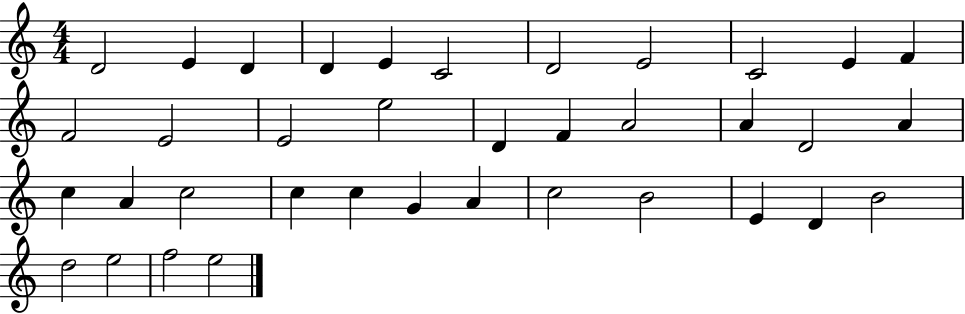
X:1
T:
M:4/4
L:1/8
K:C
D4 E2 D2 | D2 E2 C4 | D4 E4 | C4 E2 F2 |
F4 E4 | E4 e4 | D2 F2 A4 | A2 D4 A2 |
c2 A2 c4 | c2 c2 G2 A2 | c4 B4 | E2 D2 B4 |
d4 e4 | f4 e4 |]